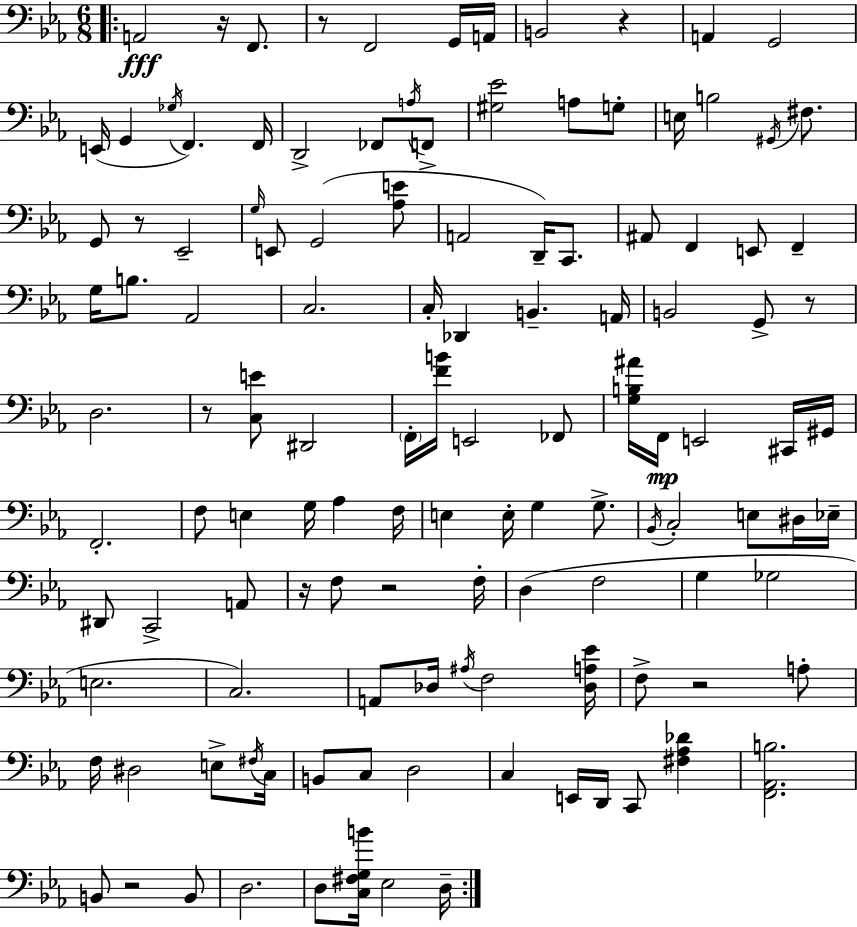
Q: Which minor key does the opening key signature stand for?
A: C minor